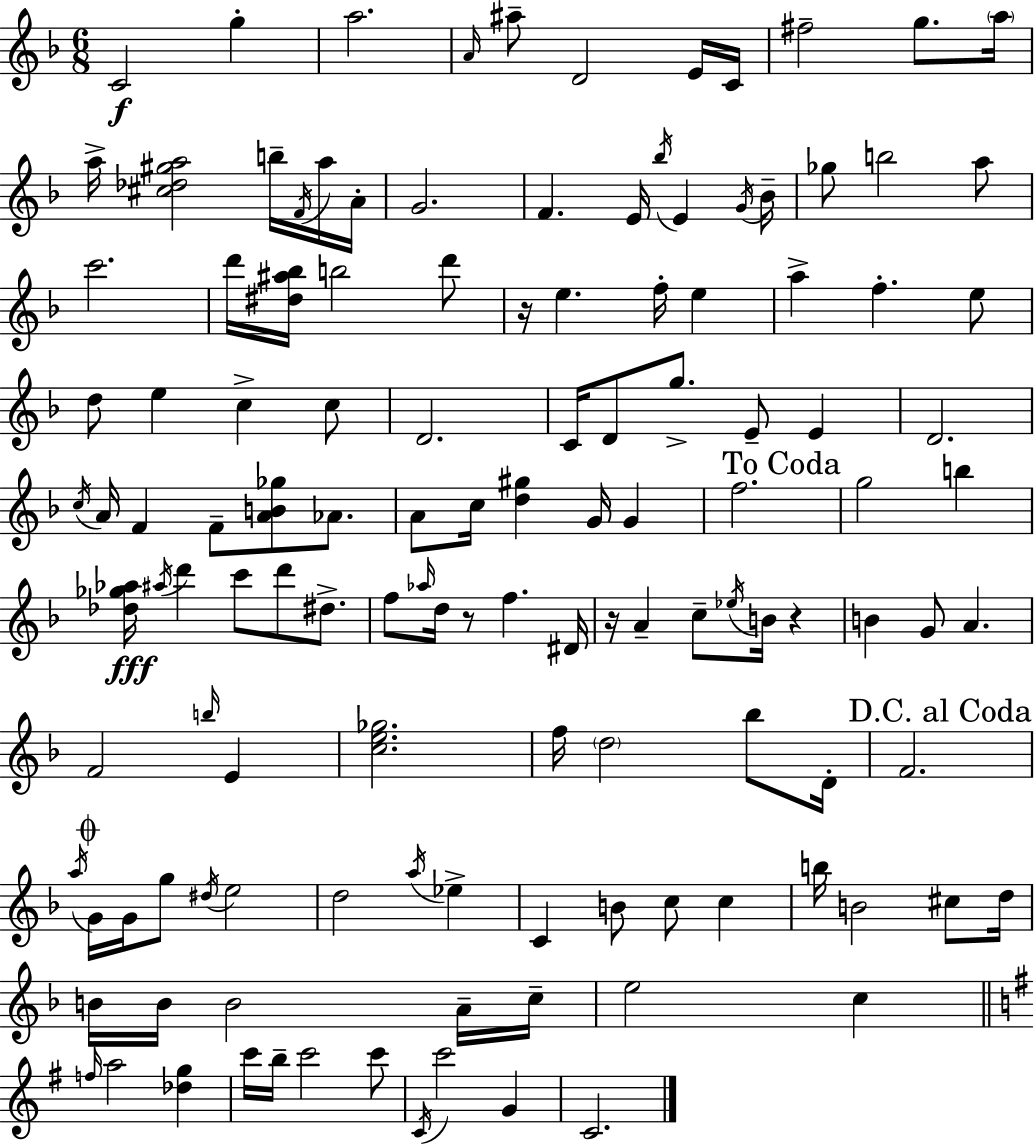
C4/h G5/q A5/h. {A4/s} A#5/e D4/h E4/s C4/s F#5/h G5/e. A5/s A5/s [C#5,Db5,G#5,A5]/h B5/s {F4/s} A5/s A4/s G4/h. F4/q. E4/s {Bb5/s} E4/q {G4/s} Bb4/s Gb5/e B5/h A5/e C6/h. D6/s [D#5,A#5,Bb5]/s B5/h D6/e R/s E5/q. F5/s E5/q A5/q F5/q. E5/e D5/e E5/q C5/q C5/e D4/h. C4/s D4/e G5/e. E4/e E4/q D4/h. {C5/s} A4/s F4/q F4/e [A4,B4,Gb5]/e Ab4/e. A4/e C5/s [D5,G#5]/q G4/s G4/q F5/h. G5/h B5/q [Db5,Gb5,Ab5]/s {A#5/s} D6/q C6/e D6/e D#5/e. F5/e {Ab5/s} D5/s R/e F5/q. D#4/s R/s A4/q C5/e {Eb5/s} B4/s R/q B4/q G4/e A4/q. F4/h {B5/s} E4/q [C5,E5,Gb5]/h. F5/s D5/h Bb5/e D4/s F4/h. {A5/s} G4/s G4/s G5/e {D#5/s} E5/h D5/h {A5/s} Eb5/q C4/q B4/e C5/e C5/q B5/s B4/h C#5/e D5/s B4/s B4/s B4/h A4/s C5/s E5/h C5/q {F5/s} A5/h [Db5,G5]/q C6/s B5/s C6/h C6/e {C4/s} C6/h G4/q C4/h.